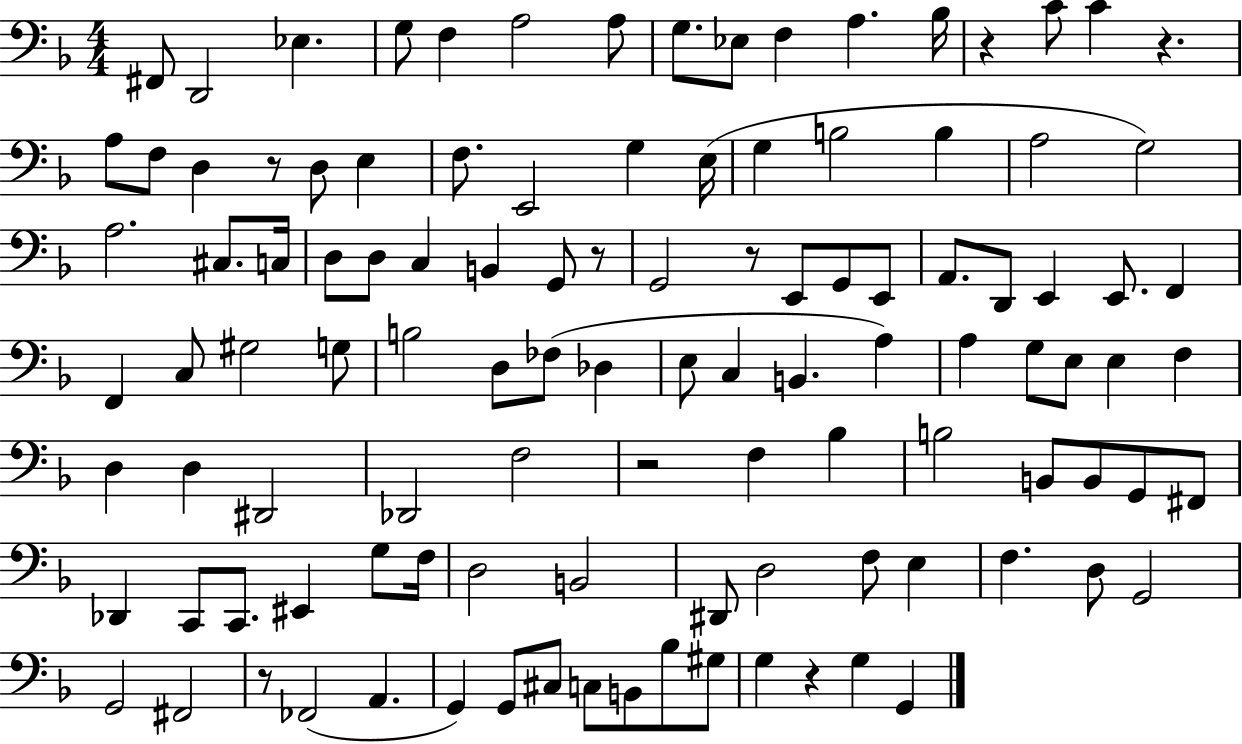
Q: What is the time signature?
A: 4/4